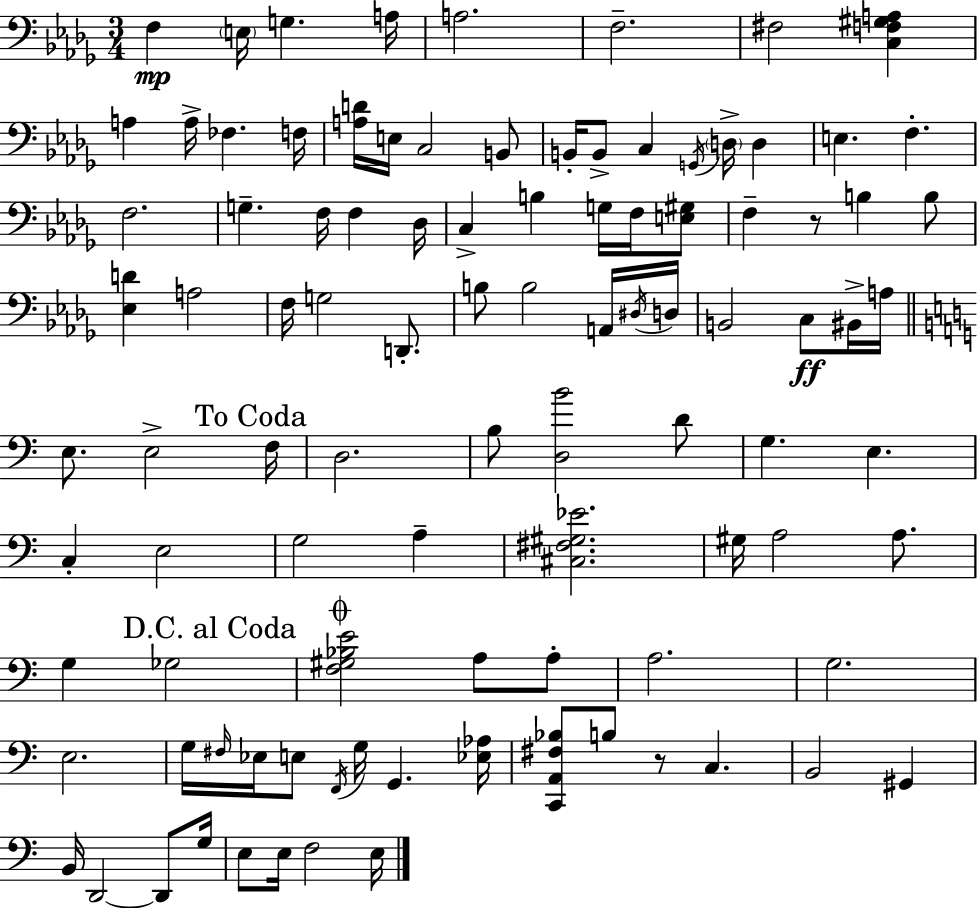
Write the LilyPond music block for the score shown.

{
  \clef bass
  \numericTimeSignature
  \time 3/4
  \key bes \minor
  f4\mp \parenthesize e16 g4. a16 | a2. | f2.-- | fis2 <c f gis a>4 | \break a4 a16-> fes4. f16 | <a d'>16 e16 c2 b,8 | b,16-. b,8-> c4 \acciaccatura { g,16 } \parenthesize d16-> d4 | e4. f4.-. | \break f2. | g4.-- f16 f4 des16 | c4-> b4 g16 f16 <e gis>8 | f4-- r8 b4 b8 | \break <ees d'>4 a2 | f16 g2 d,8.-. | b8 b2 a,16 \acciaccatura { dis16 } d16 | b,2 c8\ff bis,16-> a16 | \break \bar "||" \break \key c \major e8. e2-> f16 | \once \override Score.RehearsalMark.break-visibility = #begin-of-line-invisible \once \override Score.RehearsalMark.self-alignment-X = #RIGHT \mark "To Coda" d2. | b8 <d b'>2 d'8 | g4. e4. | \break c4-. e2 | g2 a4-- | <cis fis gis ees'>2. | gis16 a2 a8. | \break g4 ges2 | \once \override Score.RehearsalMark.break-visibility = #begin-of-line-invisible \once \override Score.RehearsalMark.self-alignment-X = #RIGHT \mark "D.C. al Coda" <>^\markup { \musicglyph "scripts.coda" } <f gis bes e'>2 a8 a8-. | a2. | g2. | \break e2. | g16 \grace { fis16 } ees16 e8 \acciaccatura { f,16 } g16 g,4. <ees aes>16 | <c, a, fis bes>8 b8 r8 c4. | b,2 gis,4 | \break b,16 d,2~ d,8 g16 | e8 e16 f2 e16 | \bar "|."
}